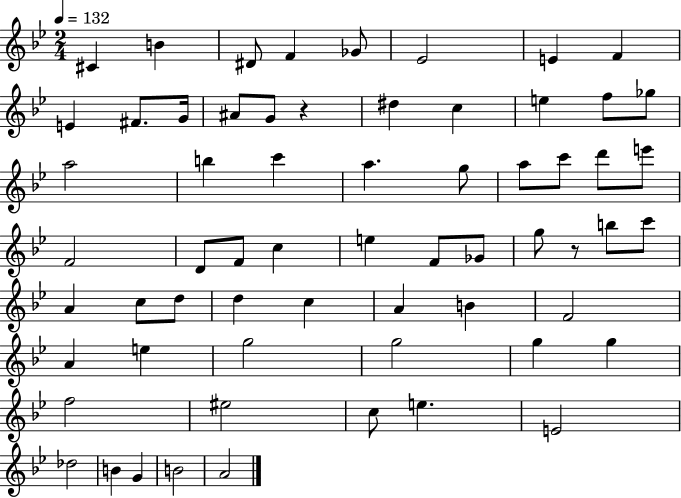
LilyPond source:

{
  \clef treble
  \numericTimeSignature
  \time 2/4
  \key bes \major
  \tempo 4 = 132
  cis'4 b'4 | dis'8 f'4 ges'8 | ees'2 | e'4 f'4 | \break e'4 fis'8. g'16 | ais'8 g'8 r4 | dis''4 c''4 | e''4 f''8 ges''8 | \break a''2 | b''4 c'''4 | a''4. g''8 | a''8 c'''8 d'''8 e'''8 | \break f'2 | d'8 f'8 c''4 | e''4 f'8 ges'8 | g''8 r8 b''8 c'''8 | \break a'4 c''8 d''8 | d''4 c''4 | a'4 b'4 | f'2 | \break a'4 e''4 | g''2 | g''2 | g''4 g''4 | \break f''2 | eis''2 | c''8 e''4. | e'2 | \break des''2 | b'4 g'4 | b'2 | a'2 | \break \bar "|."
}